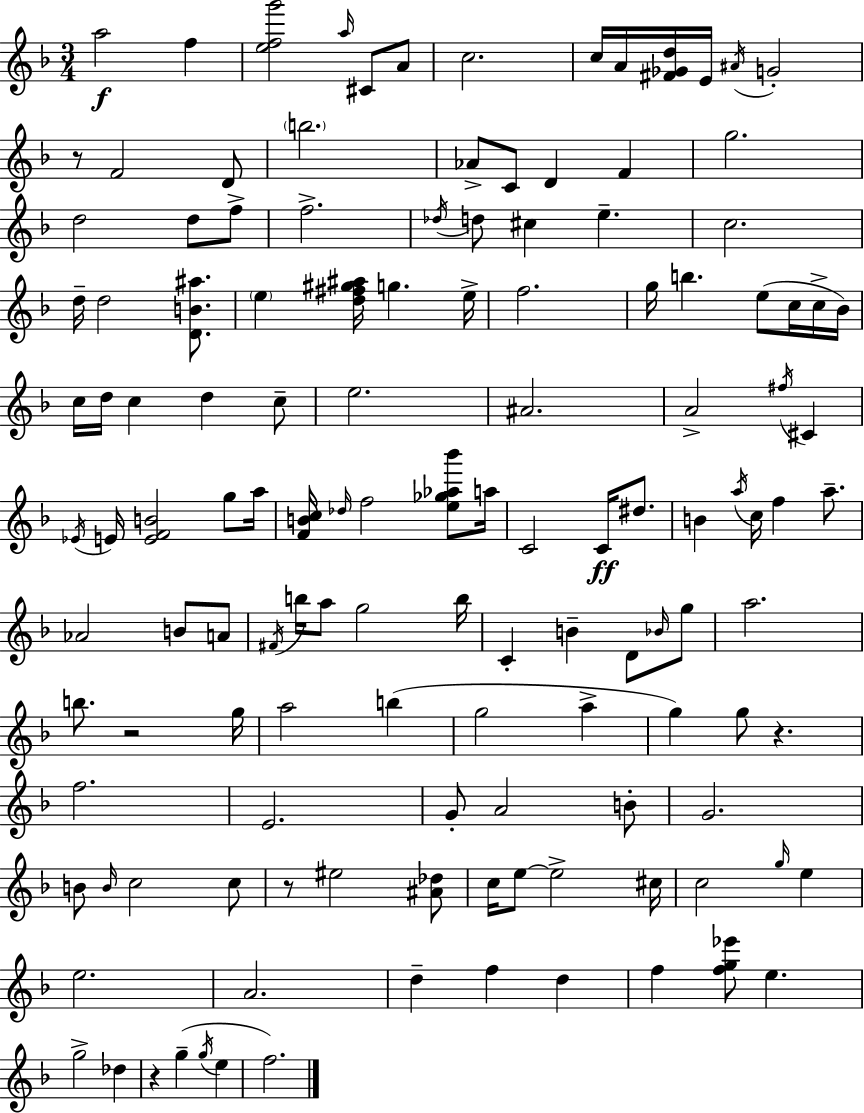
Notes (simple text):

A5/h F5/q [E5,F5,G6]/h {A5/s} C#4/e A4/e C5/h. C5/s A4/s [F#4,Gb4,D5]/s E4/s {A#4/s} G4/h R/e F4/h D4/e B5/h. Ab4/e C4/e D4/q F4/q G5/h. D5/h D5/e F5/e F5/h. {Db5/s} D5/e C#5/q E5/q. C5/h. D5/s D5/h [D4,B4,A#5]/e. E5/q [D5,F#5,G#5,A#5]/s G5/q. E5/s F5/h. G5/s B5/q. E5/e C5/s C5/s Bb4/s C5/s D5/s C5/q D5/q C5/e E5/h. A#4/h. A4/h {F#5/s} C#4/q {Eb4/s} E4/s [E4,F4,B4]/h G5/e A5/s [F4,B4,C5]/s {Db5/s} F5/h [E5,Gb5,Ab5,Bb6]/e A5/s C4/h C4/s D#5/e. B4/q {A5/s} C5/s F5/q A5/e. Ab4/h B4/e A4/e {F#4/s} B5/s A5/e G5/h B5/s C4/q B4/q D4/e {Bb4/s} G5/e A5/h. B5/e. R/h G5/s A5/h B5/q G5/h A5/q G5/q G5/e R/q. F5/h. E4/h. G4/e A4/h B4/e G4/h. B4/e {B4/s} C5/h C5/e R/e E#5/h [A#4,Db5]/e C5/s E5/e E5/h C#5/s C5/h {G5/s} E5/q E5/h. A4/h. D5/q F5/q D5/q F5/q [F5,G5,Eb6]/e E5/q. G5/h Db5/q R/q G5/q {G5/s} E5/q F5/h.